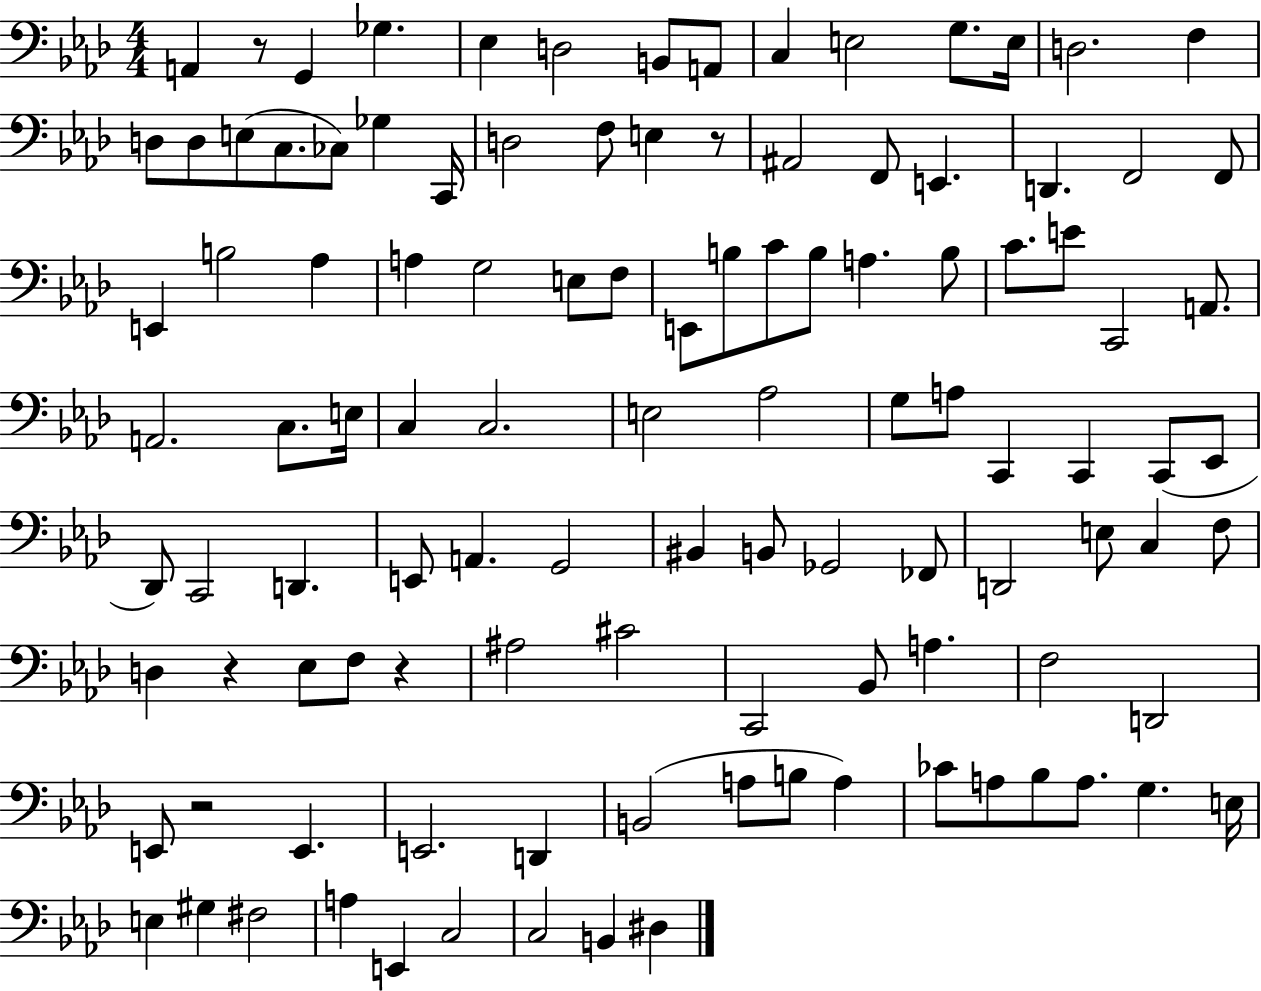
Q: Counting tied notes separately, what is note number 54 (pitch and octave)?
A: G3